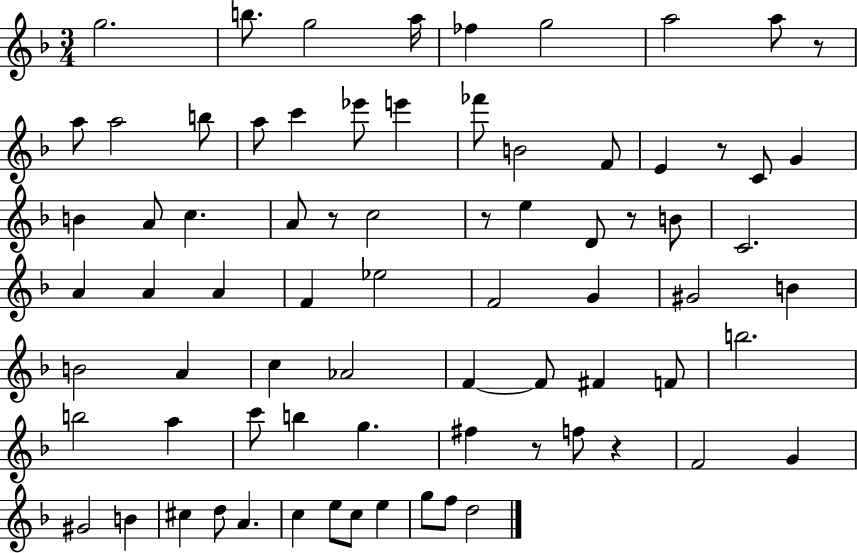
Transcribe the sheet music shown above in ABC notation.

X:1
T:
M:3/4
L:1/8
K:F
g6 | =b3/2 g4 a/2 | _f2 g4 | a4 a z |
a a4 =b | a c'2 _e' =e'2 | _f' =B4 =F | E2 z C G2 |
=B2 A c3 | A z c4 | z e2 D z =B | C6 |
A2 A2 A2 | F2 _e4 | F4 G2 | ^G4 =B2 |
=B4 A2 | c2 _A4 | F2- F ^F2 =F | =b6 |
=b4 a2 | c' =b2 g3 | ^f2 z =f z2 | F4 G2 |
^G4 =B2 | ^c2 d A3 | c2 e c e2 | g f d4 |]